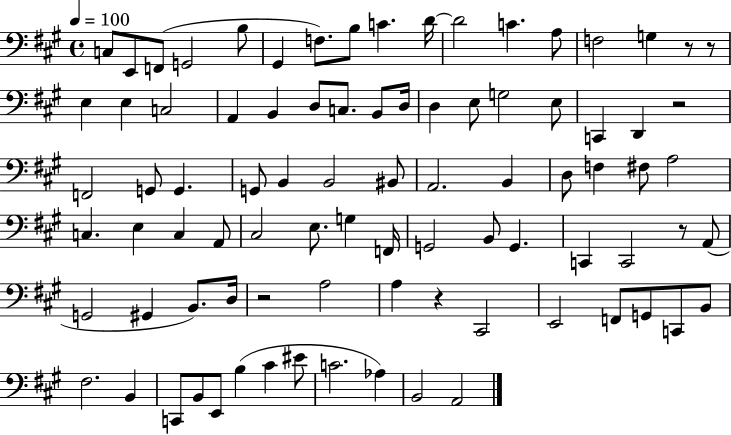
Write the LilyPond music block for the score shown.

{
  \clef bass
  \time 4/4
  \defaultTimeSignature
  \key a \major
  \tempo 4 = 100
  c8 e,8 f,8( g,2 b8 | gis,4 f8.) b8 c'4. d'16~ | d'2 c'4. a8 | f2 g4 r8 r8 | \break e4 e4 c2 | a,4 b,4 d8 c8. b,8 d16 | d4 e8 g2 e8 | c,4 d,4 r2 | \break f,2 g,8 g,4. | g,8 b,4 b,2 bis,8 | a,2. b,4 | d8 f4 fis8 a2 | \break c4. e4 c4 a,8 | cis2 e8. g4 f,16 | g,2 b,8 g,4. | c,4 c,2 r8 a,8( | \break g,2 gis,4 b,8.) d16 | r2 a2 | a4 r4 cis,2 | e,2 f,8 g,8 c,8 b,8 | \break fis2. b,4 | c,8 b,8 e,8 b4( cis'4 eis'8 | c'2. aes4) | b,2 a,2 | \break \bar "|."
}